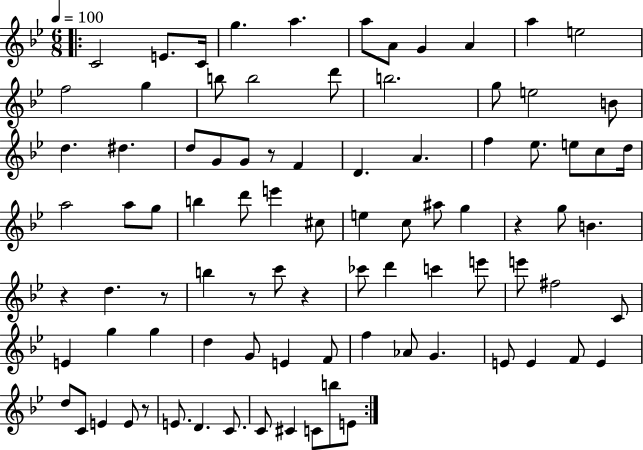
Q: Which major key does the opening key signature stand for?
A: Bb major